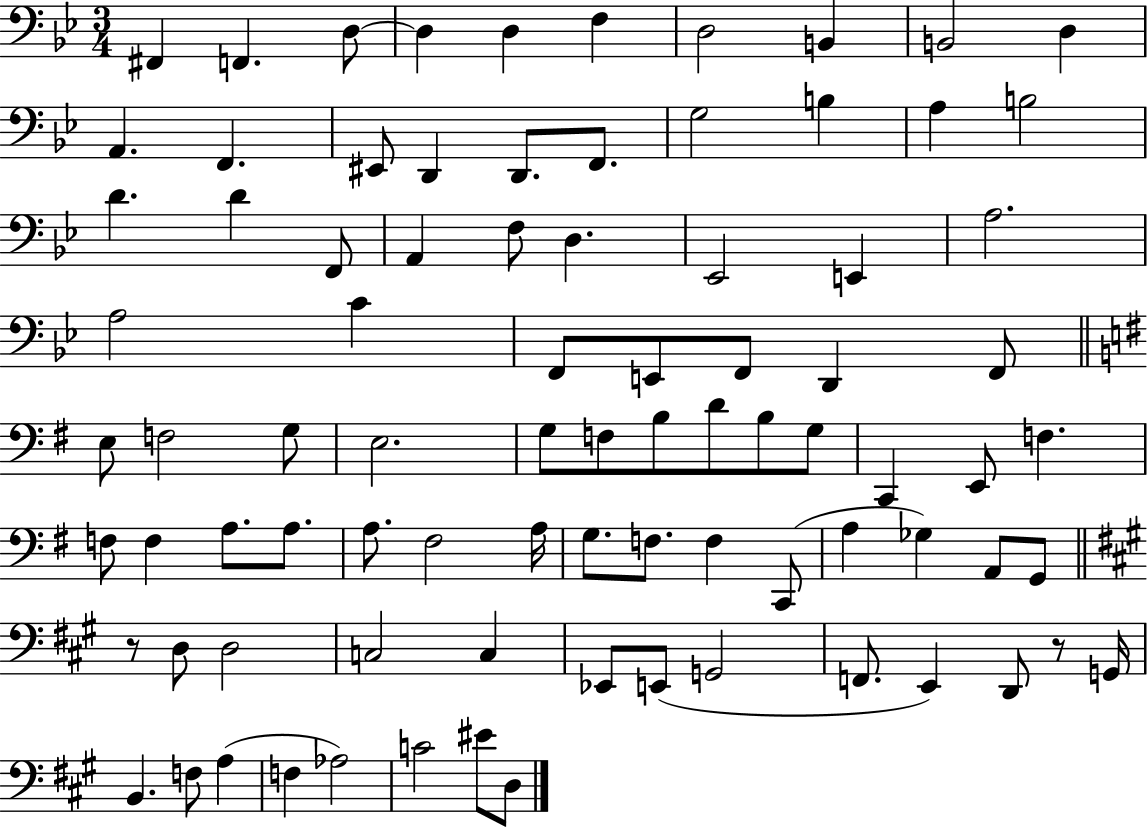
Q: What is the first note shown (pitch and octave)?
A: F#2